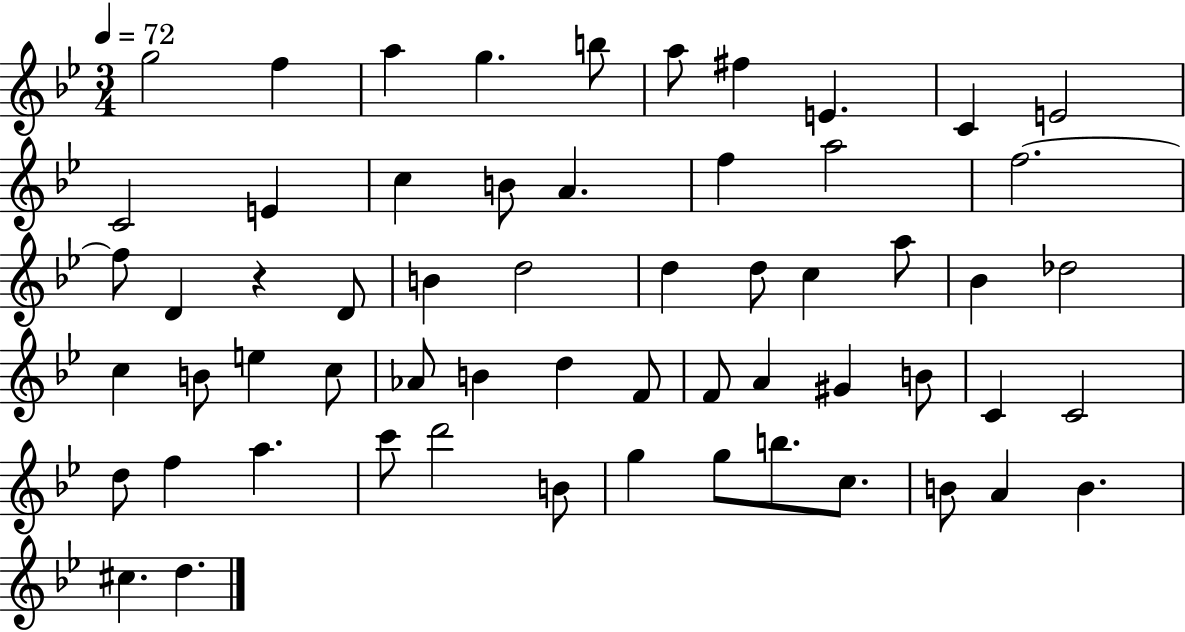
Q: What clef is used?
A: treble